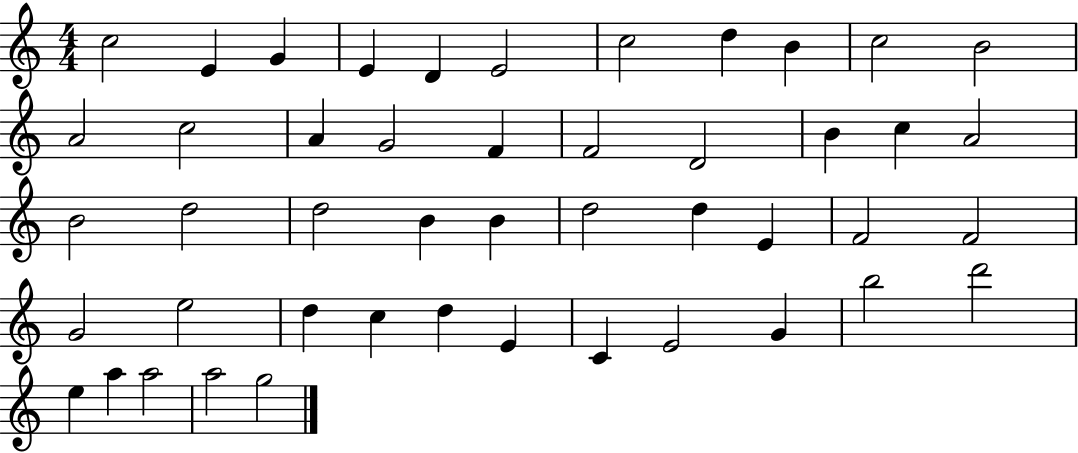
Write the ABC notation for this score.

X:1
T:
M:4/4
L:1/8
K:C
c4 E2 G2 | E2 D2 E4 | c4 d2 B2 | c4 B4 |
A4 c4 | A2 G4 F2 | F4 D4 | B2 c2 A4 |
B4 d4 | d4 B2 B2 | d4 d2 E2 | F4 F4 |
G4 e4 | d2 c2 d2 E2 | C2 E4 G2 | b4 d'4 |
e2 a2 a4 | a4 g4 |]